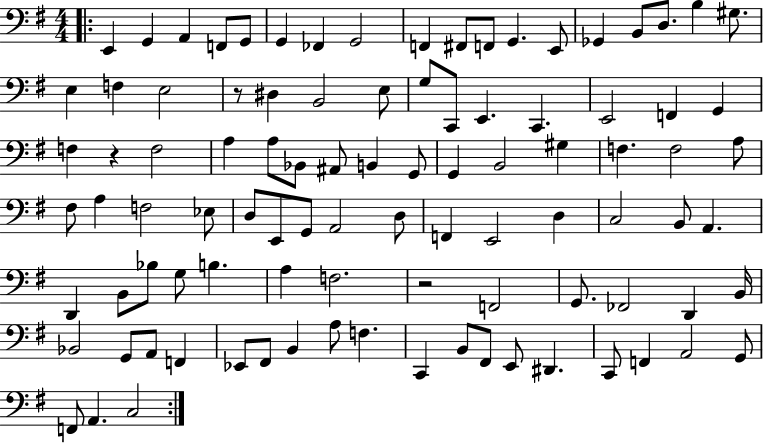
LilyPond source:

{
  \clef bass
  \numericTimeSignature
  \time 4/4
  \key g \major
  \repeat volta 2 { \bar ".|:" e,4 g,4 a,4 f,8 g,8 | g,4 fes,4 g,2 | f,4 fis,8 f,8 g,4. e,8 | ges,4 b,8 d8. b4 gis8. | \break e4 f4 e2 | r8 dis4 b,2 e8 | g8 c,8 e,4. c,4. | e,2 f,4 g,4 | \break f4 r4 f2 | a4 a8 bes,8 ais,8 b,4 g,8 | g,4 b,2 gis4 | f4. f2 a8 | \break fis8 a4 f2 ees8 | d8 e,8 g,8 a,2 d8 | f,4 e,2 d4 | c2 b,8 a,4. | \break d,4 b,8 bes8 g8 b4. | a4 f2. | r2 f,2 | g,8. fes,2 d,4 b,16 | \break bes,2 g,8 a,8 f,4 | ees,8 fis,8 b,4 a8 f4. | c,4 b,8 fis,8 e,8 dis,4. | c,8 f,4 a,2 g,8 | \break f,8 a,4. c2 | }
}